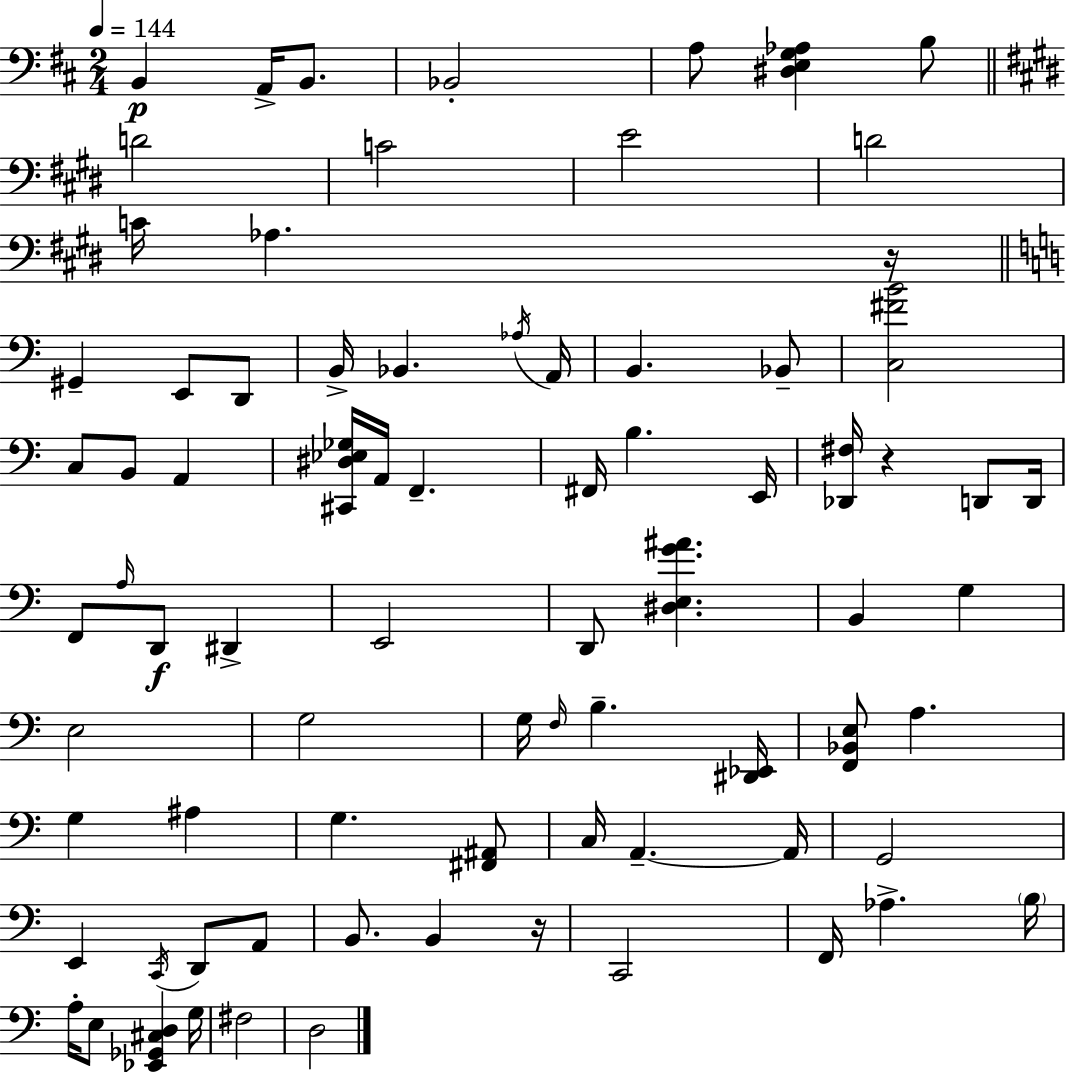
B2/q A2/s B2/e. Bb2/h A3/e [D#3,E3,G3,Ab3]/q B3/e D4/h C4/h E4/h D4/h C4/s Ab3/q. R/s G#2/q E2/e D2/e B2/s Bb2/q. {Ab3/s} A2/s B2/q. Bb2/e [C3,F#4,B4]/h C3/e B2/e A2/q [C#2,D#3,Eb3,Gb3]/s A2/s F2/q. F#2/s B3/q. E2/s [Db2,F#3]/s R/q D2/e D2/s F2/e {A3/s} D2/e D#2/q E2/h D2/e [D#3,E3,G4,A#4]/q. B2/q G3/q E3/h G3/h G3/s {F3/s} B3/q. [D#2,Eb2]/s [F2,Bb2,E3]/e A3/q. G3/q A#3/q G3/q. [F#2,A#2]/e C3/s A2/q. A2/s G2/h E2/q {C2/s} D2/e A2/e B2/e. B2/q R/s C2/h F2/s Ab3/q. B3/s A3/s E3/e [Eb2,Gb2,C#3,D3]/q G3/s F#3/h D3/h